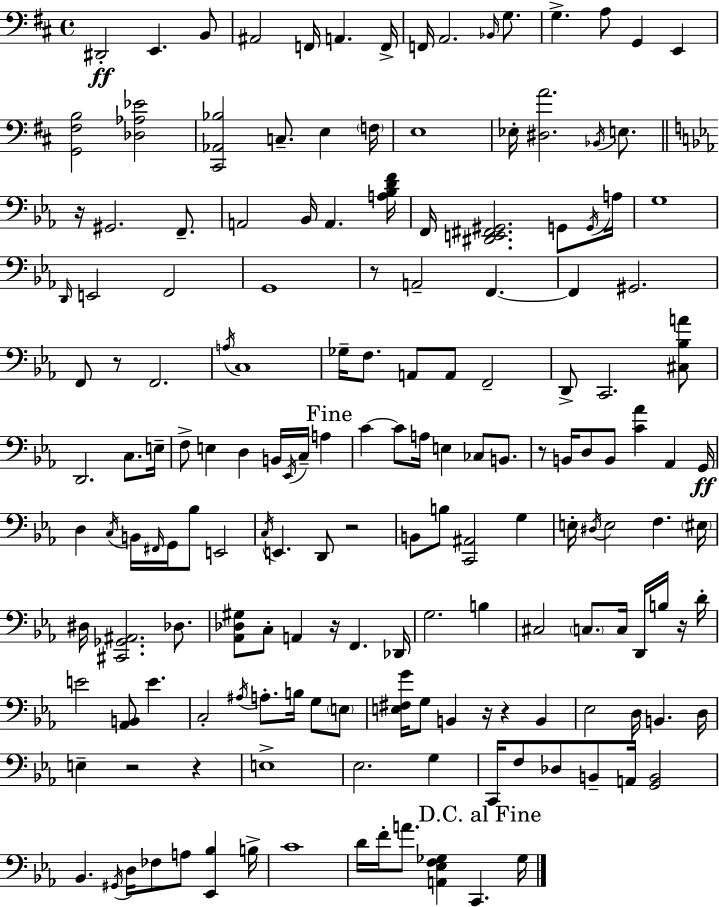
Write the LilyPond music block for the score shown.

{
  \clef bass
  \time 4/4
  \defaultTimeSignature
  \key d \major
  dis,2-.\ff e,4. b,8 | ais,2 f,16 a,4. f,16-> | f,16 a,2. \grace { bes,16 } g8. | g4.-> a8 g,4 e,4 | \break <g, fis b>2 <des aes ees'>2 | <cis, aes, bes>2 c8.-- e4 \parenthesize f16 | e1 | ees16-. <dis a'>2. \acciaccatura { bes,16 } e8. | \break \bar "||" \break \key ees \major r16 gis,2. f,8.-- | a,2 bes,16 a,4. <a bes d' f'>16 | f,16 <dis, e, fis, gis,>2. g,8 \acciaccatura { g,16 } a16 | g1 | \break \grace { d,16 } e,2 f,2 | g,1 | r8 a,2-- f,4.~ | f,4 gis,2. | \break f,8 r8 f,2. | \acciaccatura { a16 } c1 | ges16-- f8. a,8 a,8 f,2-- | d,8-> c,2. <cis bes a'>8 | \break d,2. c8. e16-- | f8-> e4 d4 b,16 \acciaccatura { ees,16 } c16-- a4 | \once \override Score.RehearsalMark.break-visibility = #begin-of-line-invisible \once \override Score.RehearsalMark.self-alignment-X = #RIGHT \mark "Fine" c'4~ c'8 a16 e4 ces8 b,8. | r8 b,16 d8 b,8 <c' aes'>4 aes,4 g,16\ff | \break d4 \acciaccatura { c16 } b,16 \grace { fis,16 } g,16 bes8 e,2 | \acciaccatura { c16 } e,4. d,8 r2 | b,8 b8 <c, ais,>2 g4 | e16-. \acciaccatura { dis16 } e2 f4. \parenthesize eis16 | \break dis16 <cis, ges, ais,>2. des8. | <aes, des gis>8 c8-. a,4 r16 f,4. des,16 | g2. b4 | cis2 \parenthesize c8. c16 d,16 b16 r16 d'16-. | \break e'2 <aes, b,>8 e'4. | c2-. \acciaccatura { ais16 } a8.-. b16 g8 \parenthesize e8 | <e fis g'>16 g8 b,4 r16 r4 b,4 | ees2 d16 b,4. d16 | \break e4-- r2 r4 | e1-> | ees2. g4 | c,16 f8 des8 b,8-- a,16 <g, b,>2 | \break bes,4. \acciaccatura { gis,16 } d16 fes8 a8 <ees, bes>4 b16-> | c'1 | d'16 f'16-. a'8. <a, ees f ges>4 c,4. ges16 | \once \override Score.RehearsalMark.break-visibility = #begin-of-line-invisible \once \override Score.RehearsalMark.self-alignment-X = #RIGHT \mark "D.C. al Fine" \bar "|."
}